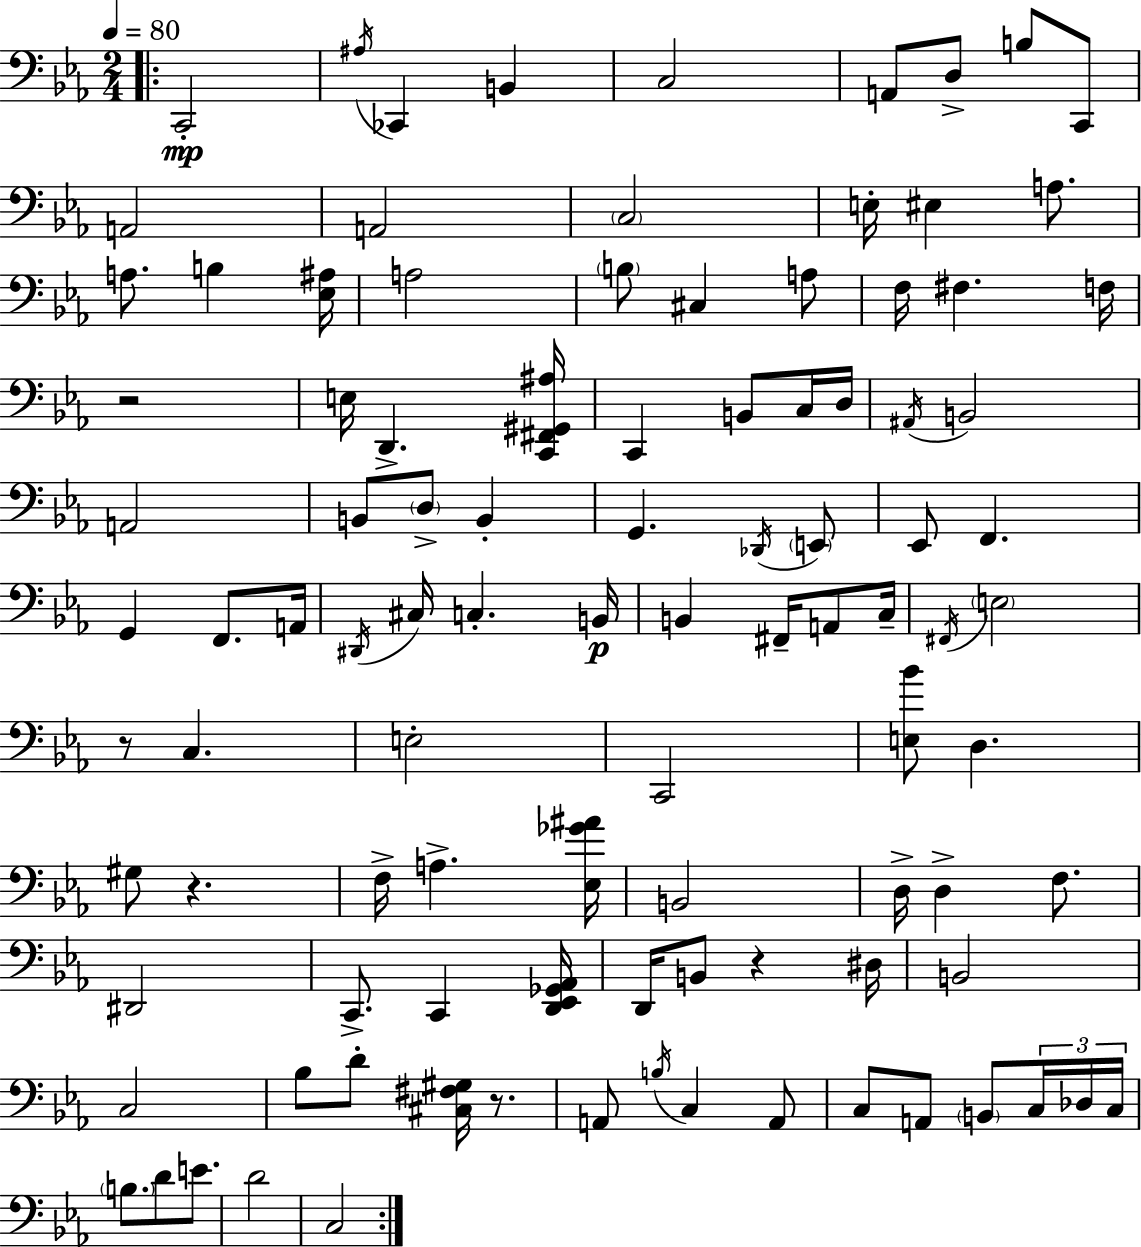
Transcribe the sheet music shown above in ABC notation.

X:1
T:
M:2/4
L:1/8
Q:1/4=80
K:Cm clef=bass
|: !mp!.C,,4 | {/^A,/2} _C,,2 =B,,2 | C,4 | =A,, !accent!D, =B, C,, |
=A,,4 | =A,,4 | C,4 | .=E,/2 ^E,2 =A,3/2 |
=A,3/2 =B,2 [E,^A,]/2 | =A,4 | =B, ^C,2 =A, | F,/2 ^F,3 =F,/2 |
z4 | =E,/2 !accent!D,,3 [C,,^F,,^G,,^A,]/2 | C,,2 =B,, C,/2 D,/2 | {/^A,,/2} =B,,4 |
=A,,4 | =B,, !accent!D, .=B,,2 | G,,3 {/_D,,/2} =E,, | E,, F,,3 |
G,,2 F,,3/2 =A,,/2 | {/^D,,/2} ^C,/2 .=C,3 !p!=B,,/2 | =B,,2 !tenuto!^F,,/2 =A,, !tenuto!C,/2 | {/^F,,/2} =E,4 |
z C,3 | .=E,4 | C,,4 | [=E,B] D,3 |
^G, z3 | !accent!F,/2 !accent!=A,3 [E,_G^A]/2 | =B,,4 | !accent!D,/2 !accent!D,2 F,3/2 |
^D,,4 | !accent!C,,3/2 C,,2 [D,,E,,_G,,A,,]/2 | D,,/2 =B,, z2 ^D,/2 | =B,,4 |
C,4 | B, .D [^C,^F,^G,]/2 z3/2 | =A,, {/=B,/2} C,2 =A,, | C, =A,, =B,, (3C,/2 _D,/2 C,/2 |
=B,3/2 D =E3/2 | D4 | C,4 :|